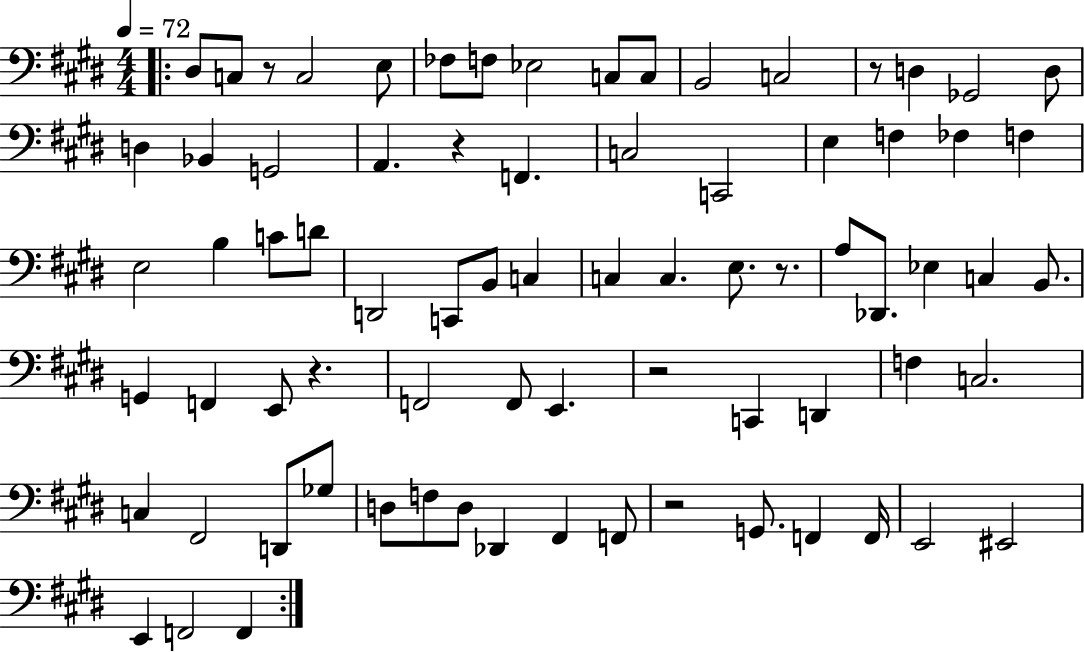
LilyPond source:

{
  \clef bass
  \numericTimeSignature
  \time 4/4
  \key e \major
  \tempo 4 = 72
  \repeat volta 2 { \bar ".|:" dis8 c8 r8 c2 e8 | fes8 f8 ees2 c8 c8 | b,2 c2 | r8 d4 ges,2 d8 | \break d4 bes,4 g,2 | a,4. r4 f,4. | c2 c,2 | e4 f4 fes4 f4 | \break e2 b4 c'8 d'8 | d,2 c,8 b,8 c4 | c4 c4. e8. r8. | a8 des,8. ees4 c4 b,8. | \break g,4 f,4 e,8 r4. | f,2 f,8 e,4. | r2 c,4 d,4 | f4 c2. | \break c4 fis,2 d,8 ges8 | d8 f8 d8 des,4 fis,4 f,8 | r2 g,8. f,4 f,16 | e,2 eis,2 | \break e,4 f,2 f,4 | }
}